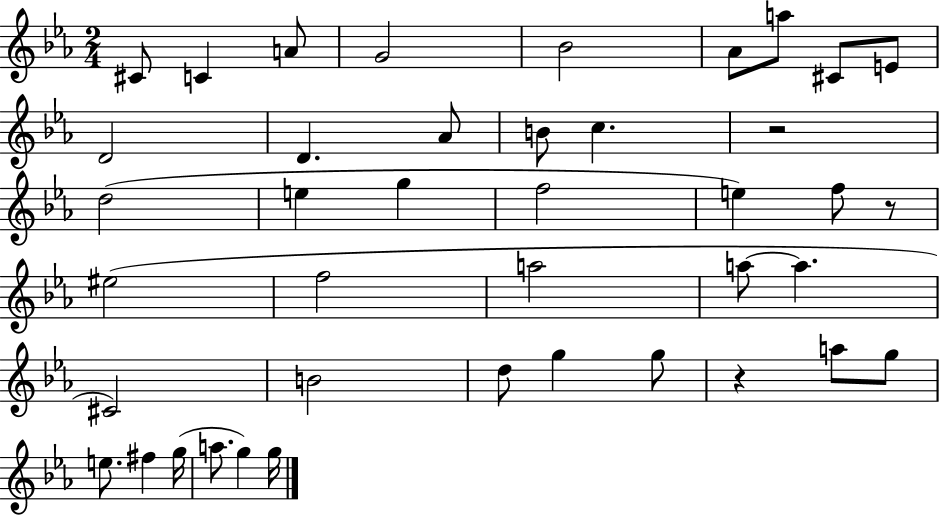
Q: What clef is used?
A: treble